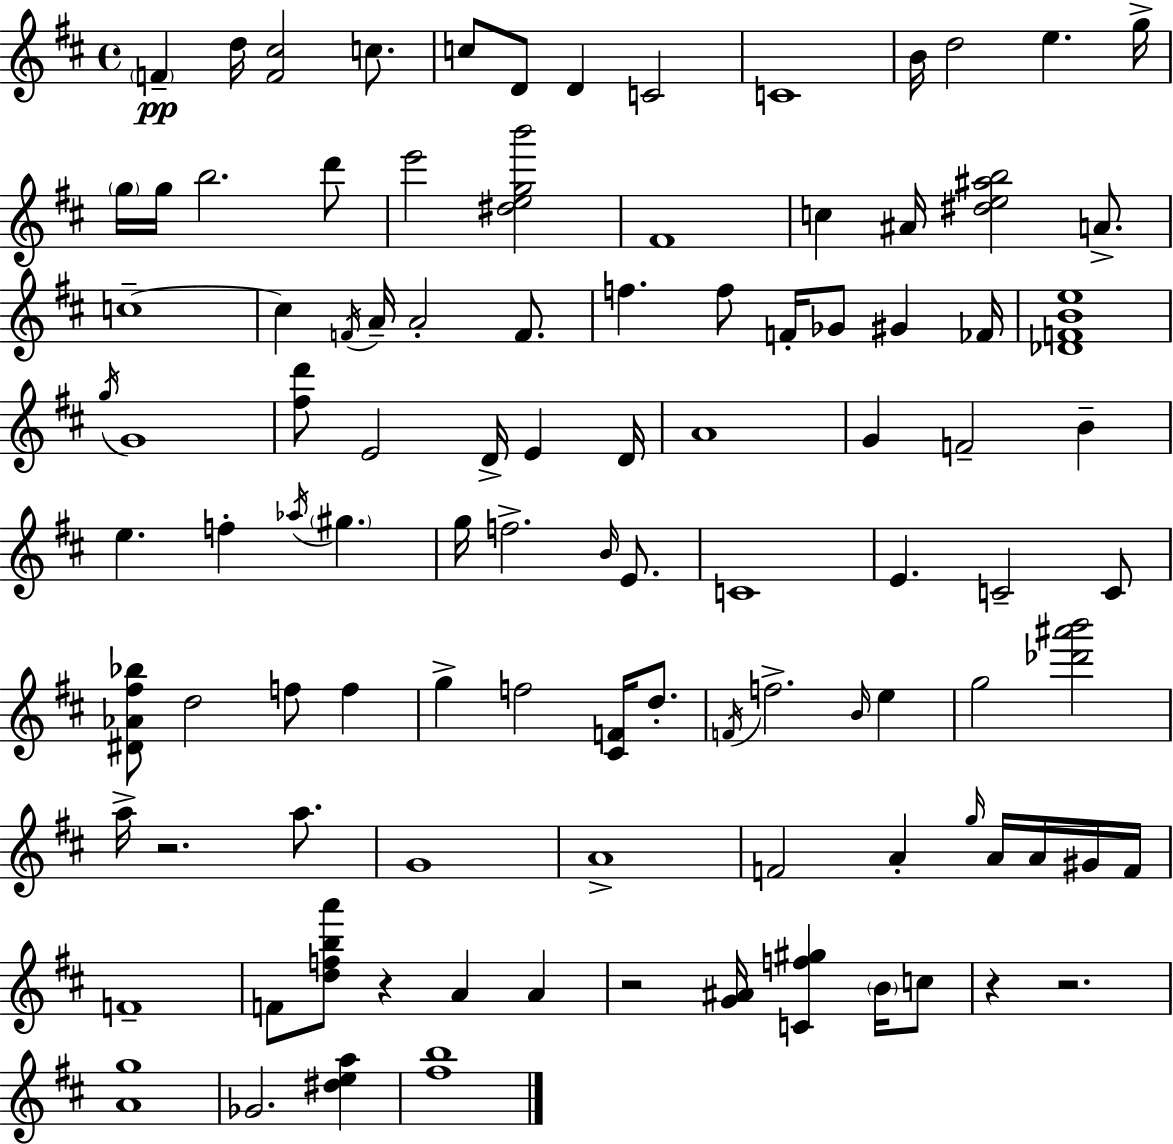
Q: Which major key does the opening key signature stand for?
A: D major